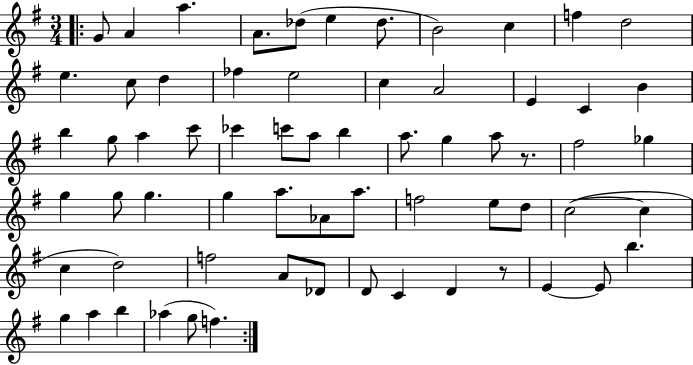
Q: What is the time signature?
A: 3/4